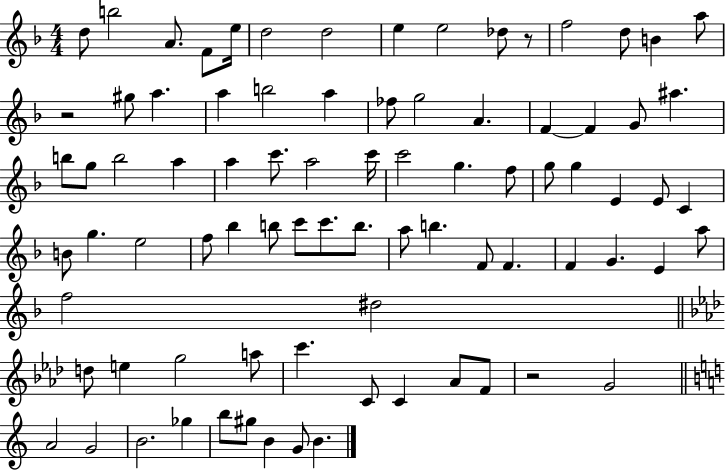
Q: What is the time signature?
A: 4/4